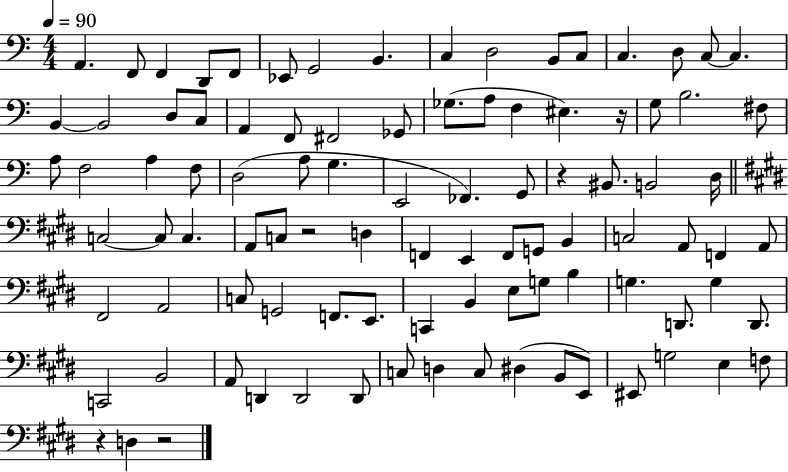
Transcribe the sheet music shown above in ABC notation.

X:1
T:
M:4/4
L:1/8
Q:1/4=90
K:C clef=bass
A,,3 F,, F,,2 D,, F,, | _E,, G,,4 B,,3 | C,2 D,4 B,, C, | C,3 D, C,- C,3 |
B,,2- B,,4 D, C, | A,,2 F,, ^F,,4 _G,, | (_G,3/2 A, F,2 ^E,3) z/2 | G, B,6 ^F, |
A, F,4 A,2 F, | (D,4 A, G,3 | E,,4 _F,,3) G,, | z2 ^B,,3/2 =B,,4 D,/2 ||
K:E clef=bass
=C,4- =C, =C,3 | A,, =C, z4 =D,2 | =F,,2 E,,2 =F,, =G,, B,,2 | =C,4 A,, =F,,2 A,, |
F,,4 A,,4 | =C, =G,,4 =F,,3/2 E,,3/2 | =C,,2 B,,2 E, =G, B,2 | =G,3 =D,,3/2 =G,2 =D,,3/2 |
=C,,4 B,,4 | A,, =D,,2 =D,,4 =D,, | =C, =D,2 =C, (^D,2 B,, E,,) | ^E,, =G,4 =E,2 =F, |
z2 =D,2 z4 |]